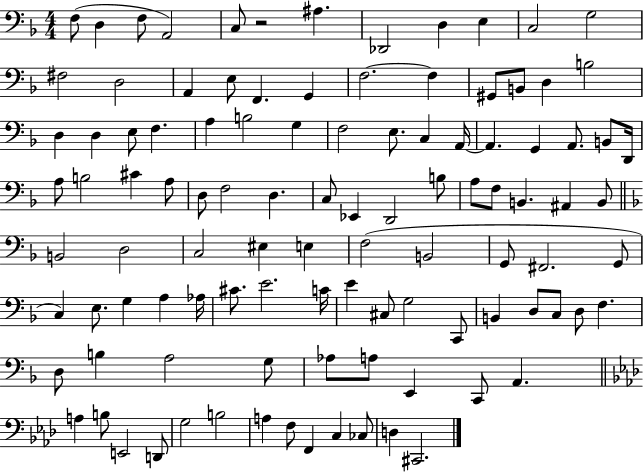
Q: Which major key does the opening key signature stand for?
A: F major